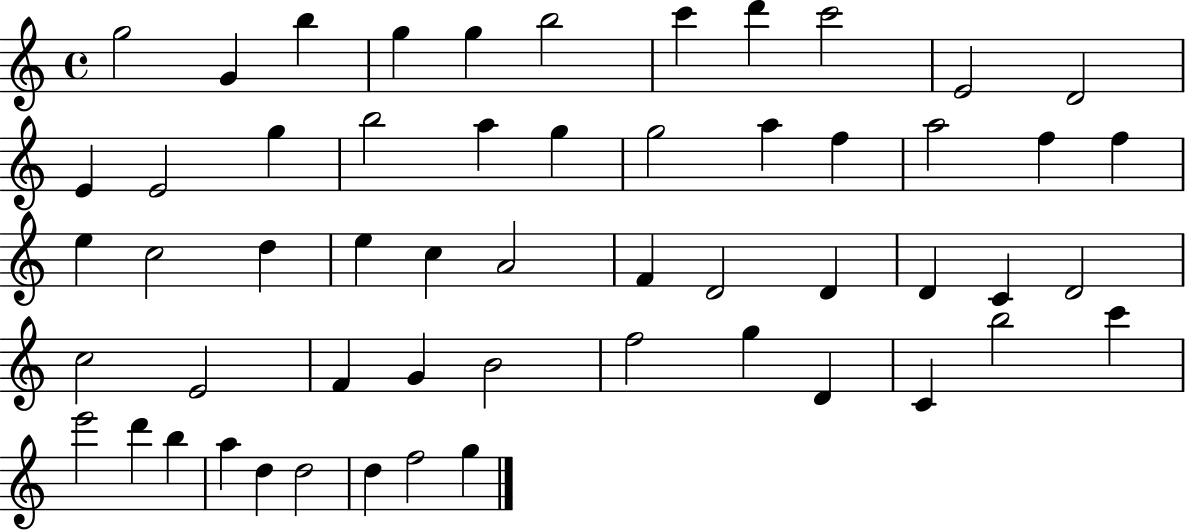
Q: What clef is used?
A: treble